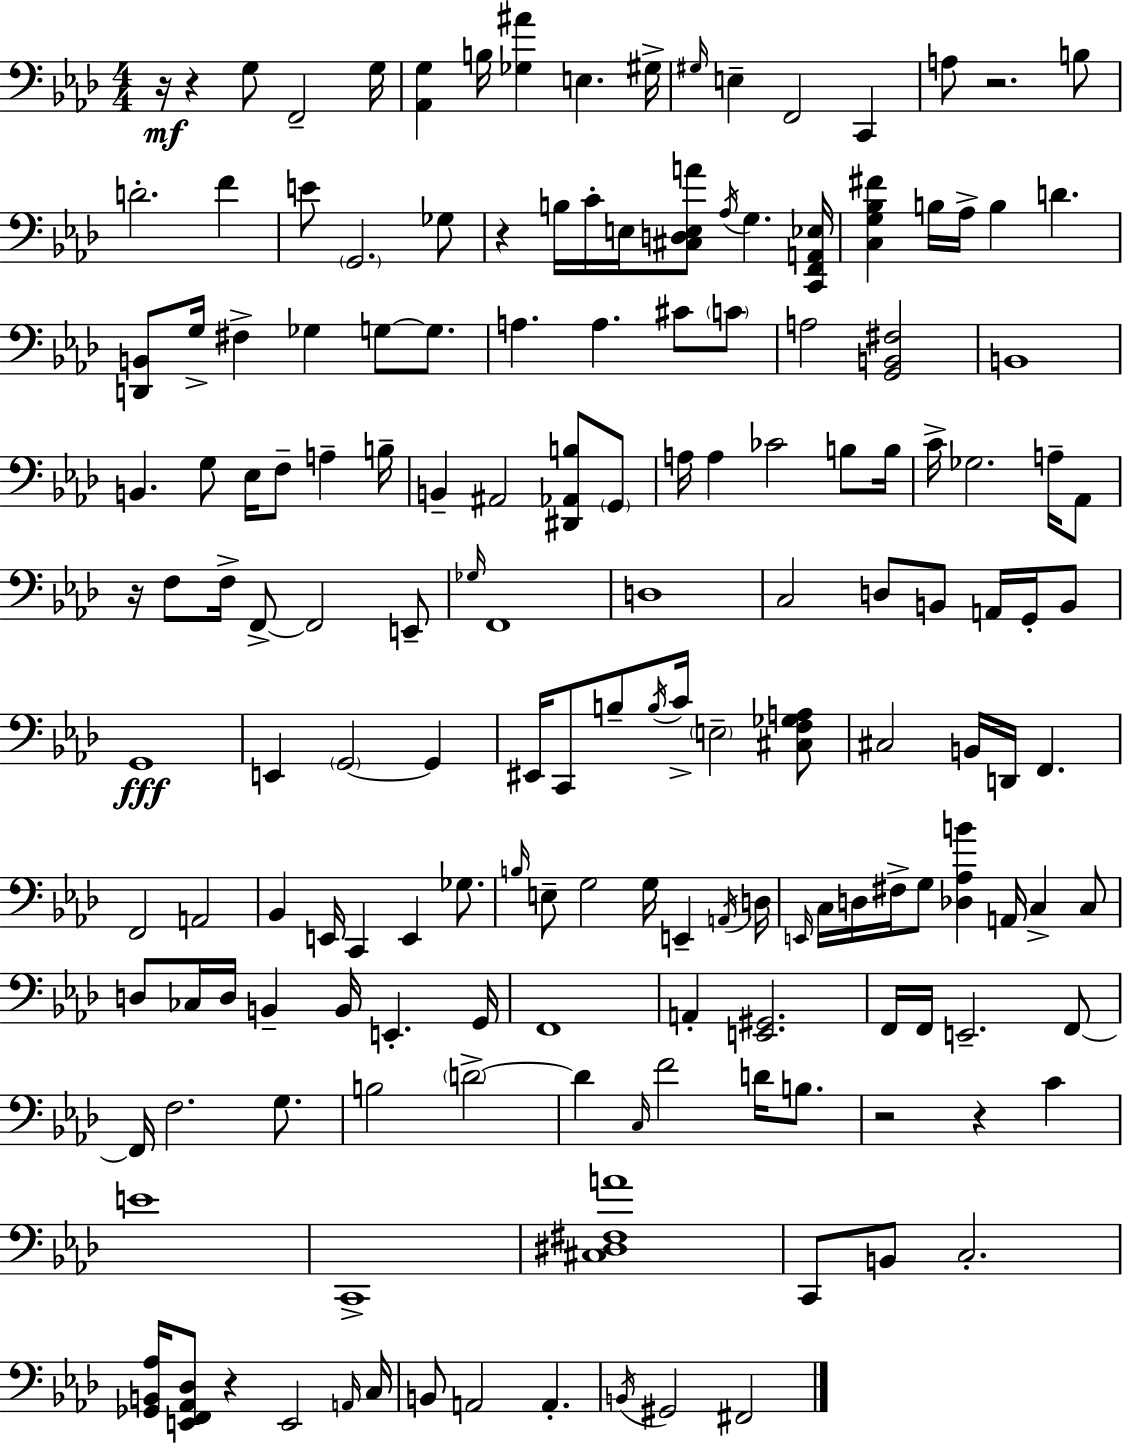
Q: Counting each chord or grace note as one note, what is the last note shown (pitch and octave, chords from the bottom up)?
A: F#2